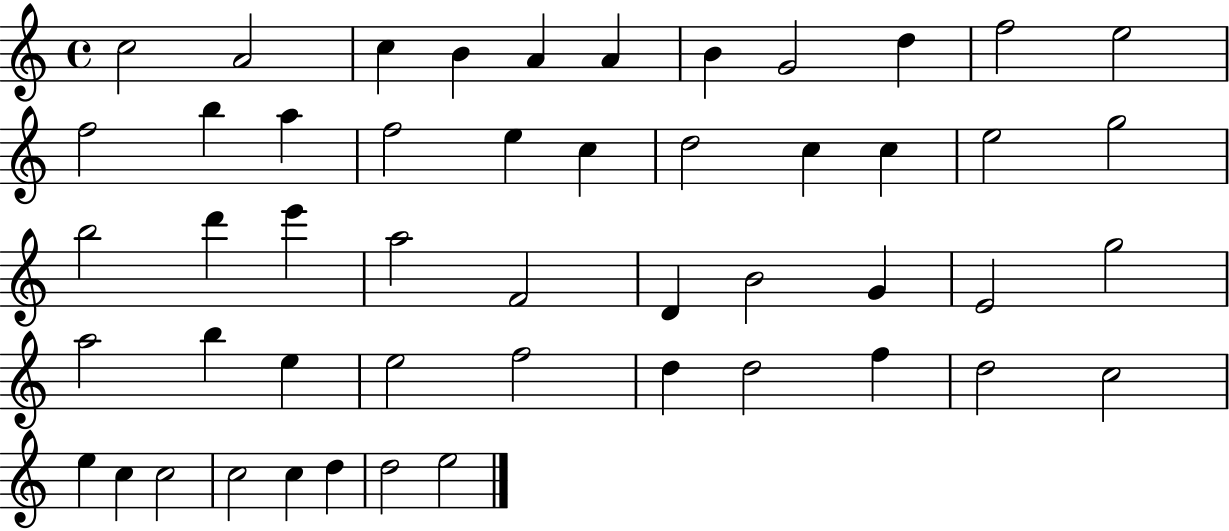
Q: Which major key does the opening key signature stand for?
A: C major